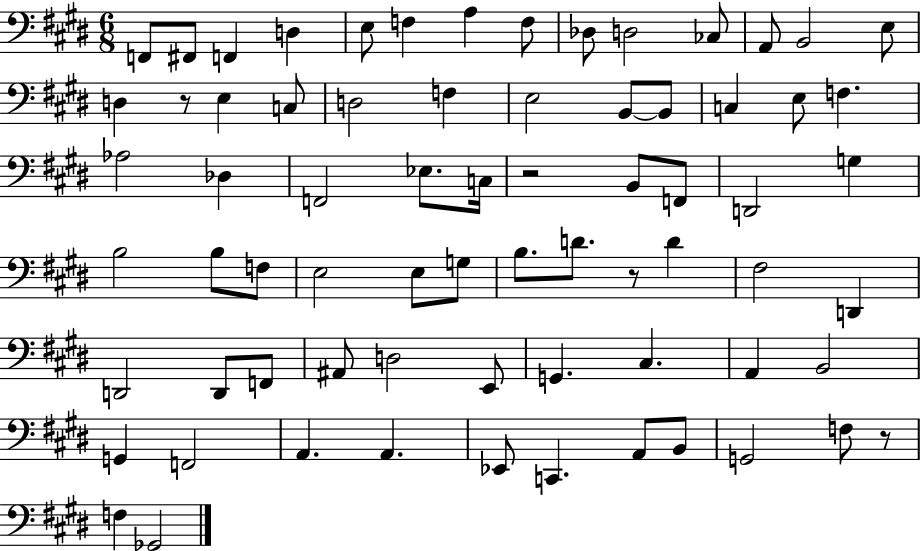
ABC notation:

X:1
T:
M:6/8
L:1/8
K:E clef=bass
=F,, ^F,, =F,,2 =D,2 | E, =F,2 A,2 =F, | _D, =D,4 _C, | A,, B,,4 E, |
=D,2 z E,2 =C, | =D,4 =F,2 | E,4 B,,- B,, | =C,2 E, =F,3 |
_A,4 _D,2 | =F,,4 _E,3/2 =C,/2 | z4 B,, =F,, | =D,,4 =G,2 |
B,4 B, =F, | E,4 E, =G, | B,3/2 =D3/2 z =D2 | F,4 =D,,2 |
=D,,4 =D,, =F,, | ^A,, =D,4 E,, | =G,,3 C,3 | A,,2 B,,4 |
=G,,2 =F,,4 | A,,3 A,,3 | _E,, =C,,3 A,, B,, | =G,,4 =F, z |
=F,2 _G,,4 |]